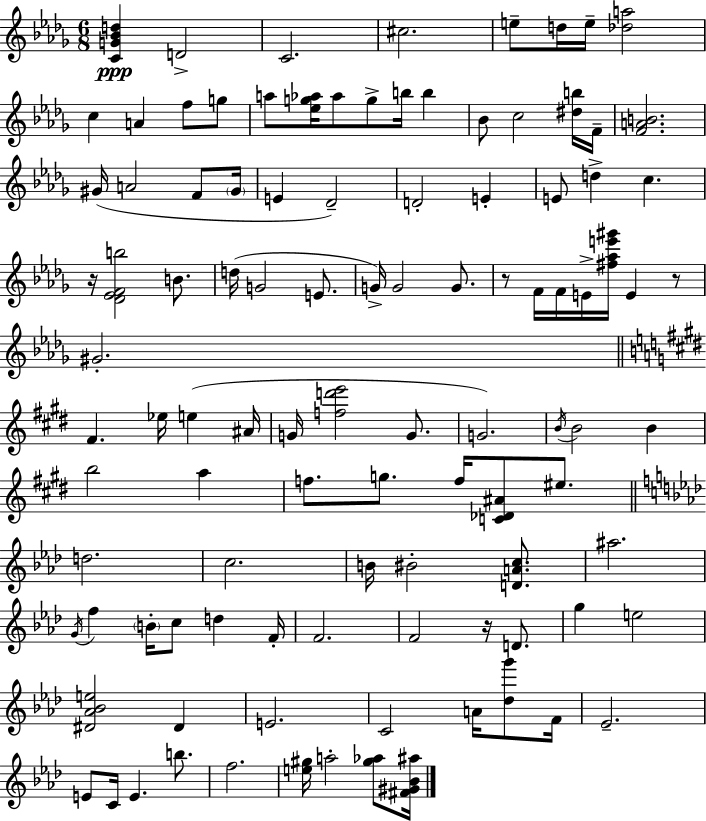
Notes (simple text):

[C4,G4,Bb4,D5]/q D4/h C4/h. C#5/h. E5/e D5/s E5/s [Db5,A5]/h C5/q A4/q F5/e G5/e A5/e [Eb5,G5,Ab5]/s Ab5/e G5/e B5/s B5/q Bb4/e C5/h [D#5,B5]/s F4/s [F4,A4,B4]/h. G#4/s A4/h F4/e G#4/s E4/q Db4/h D4/h E4/q E4/e D5/q C5/q. R/s [Db4,Eb4,F4,B5]/h B4/e. D5/s G4/h E4/e. G4/s G4/h G4/e. R/e F4/s F4/s E4/s [F#5,Ab5,E6,G#6]/s E4/q R/e G#4/h. F#4/q. Eb5/s E5/q A#4/s G4/s [F5,D6,E6]/h G4/e. G4/h. {B4/s} B4/h B4/q B5/h A5/q F5/e. G5/e. F5/s [C4,Db4,A#4]/e E#5/e. D5/h. C5/h. B4/s B#4/h [D4,A4,C5]/e. A#5/h. {G4/s} F5/q B4/s C5/e D5/q F4/s F4/h. F4/h R/s D4/e. G5/q E5/h [D#4,Ab4,Bb4,E5]/h D#4/q E4/h. C4/h A4/s [Db5,G6]/e F4/s Eb4/h. E4/e C4/s E4/q. B5/e. F5/h. [E5,G#5]/s A5/h [G#5,Ab5]/e [F#4,G#4,Bb4,A#5]/s